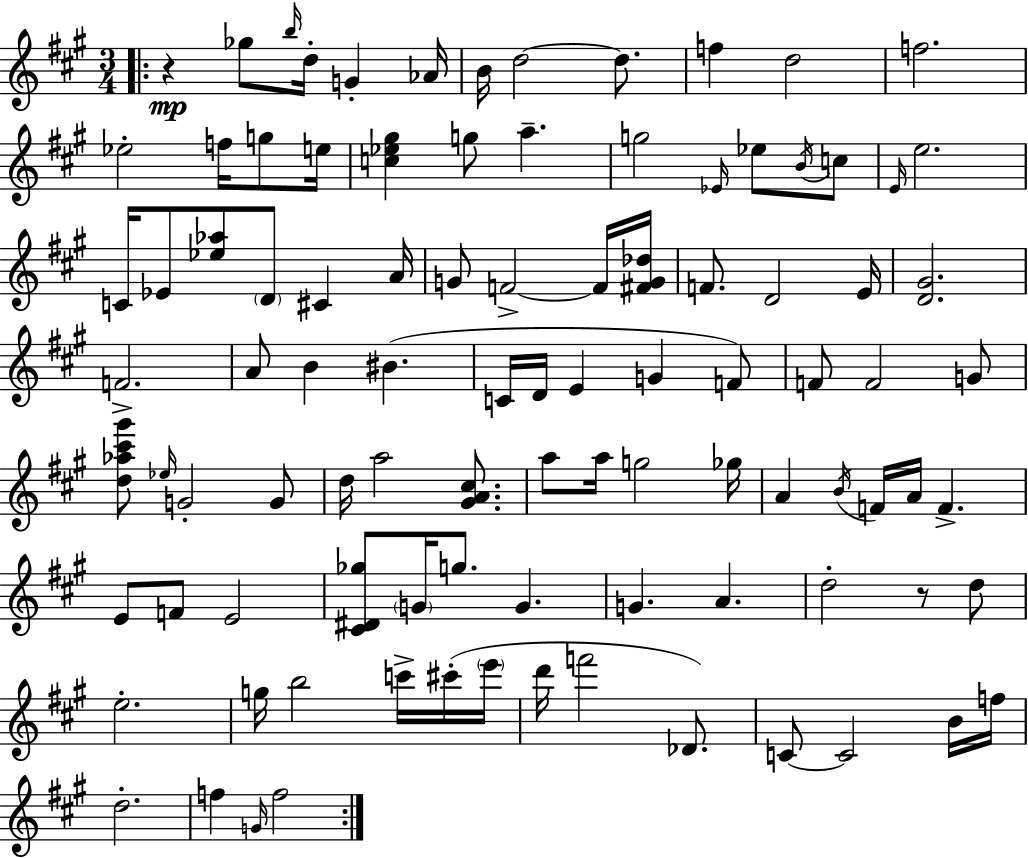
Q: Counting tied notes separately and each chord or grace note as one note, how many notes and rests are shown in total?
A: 97